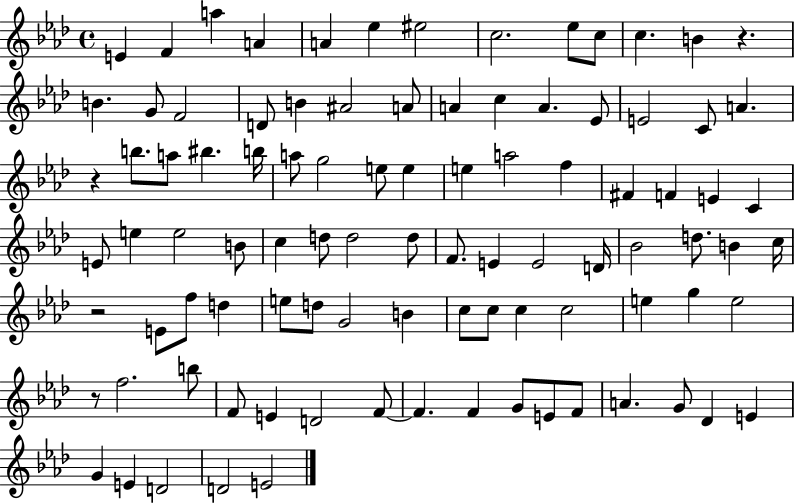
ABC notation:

X:1
T:
M:C
L:1/8
K:Ab
=E2 F2 =a2 =A2 | =A2 e2 ^e4 | c6 e c | c3 =B2 z3 |
=B3 G F4 | =D =B2 ^A4 =A | =A2 c2 =A3 E | =E4 C =A3 |
z2 =b3/2 =a ^b3 =b/2 | =a g4 =e =e2 | =e2 =a4 f2 | ^F2 =F2 =E2 C2 |
=E =e2 =e4 =B | c2 =d =d4 =d | F3/2 =E2 =E4 =D/2 | B4 =d3/2 =B2 c/2 |
z4 =E f =d2 | =e =d G4 =B2 | c c c2 c4 | =e2 g2 =e4 |
z f6 =b | F =E2 =D4 F- | F3 F2 G =E F | =A3 G D2 =E2 |
G2 =E2 =D4 | =D4 =E4 |]